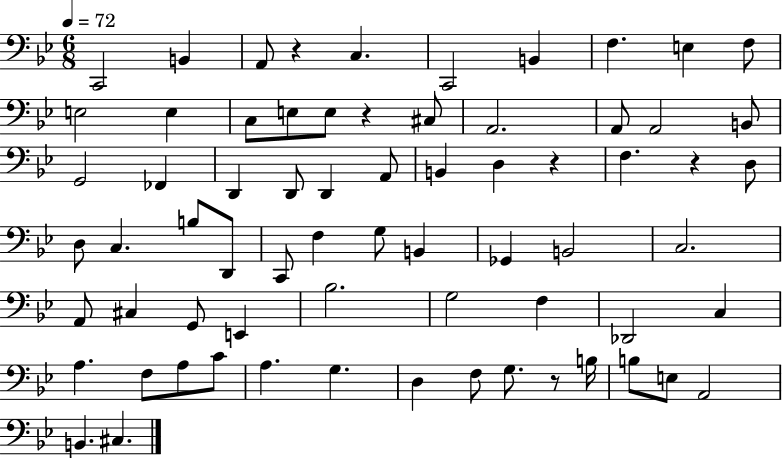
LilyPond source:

{
  \clef bass
  \numericTimeSignature
  \time 6/8
  \key bes \major
  \tempo 4 = 72
  c,2 b,4 | a,8 r4 c4. | c,2 b,4 | f4. e4 f8 | \break e2 e4 | c8 e8 e8 r4 cis8 | a,2. | a,8 a,2 b,8 | \break g,2 fes,4 | d,4 d,8 d,4 a,8 | b,4 d4 r4 | f4. r4 d8 | \break d8 c4. b8 d,8 | c,8 f4 g8 b,4 | ges,4 b,2 | c2. | \break a,8 cis4 g,8 e,4 | bes2. | g2 f4 | des,2 c4 | \break a4. f8 a8 c'8 | a4. g4. | d4 f8 g8. r8 b16 | b8 e8 a,2 | \break b,4. cis4. | \bar "|."
}